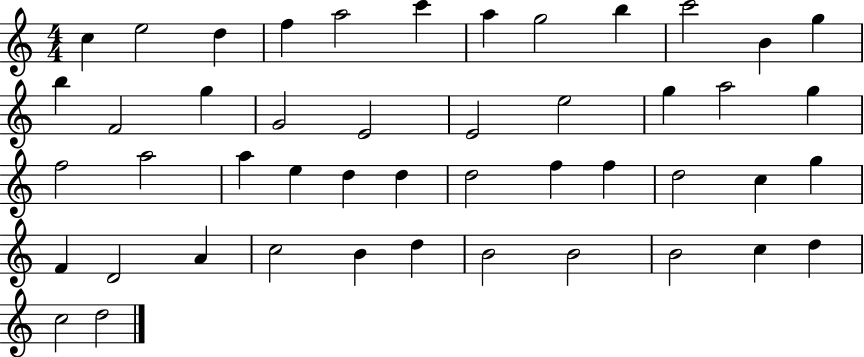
C5/q E5/h D5/q F5/q A5/h C6/q A5/q G5/h B5/q C6/h B4/q G5/q B5/q F4/h G5/q G4/h E4/h E4/h E5/h G5/q A5/h G5/q F5/h A5/h A5/q E5/q D5/q D5/q D5/h F5/q F5/q D5/h C5/q G5/q F4/q D4/h A4/q C5/h B4/q D5/q B4/h B4/h B4/h C5/q D5/q C5/h D5/h